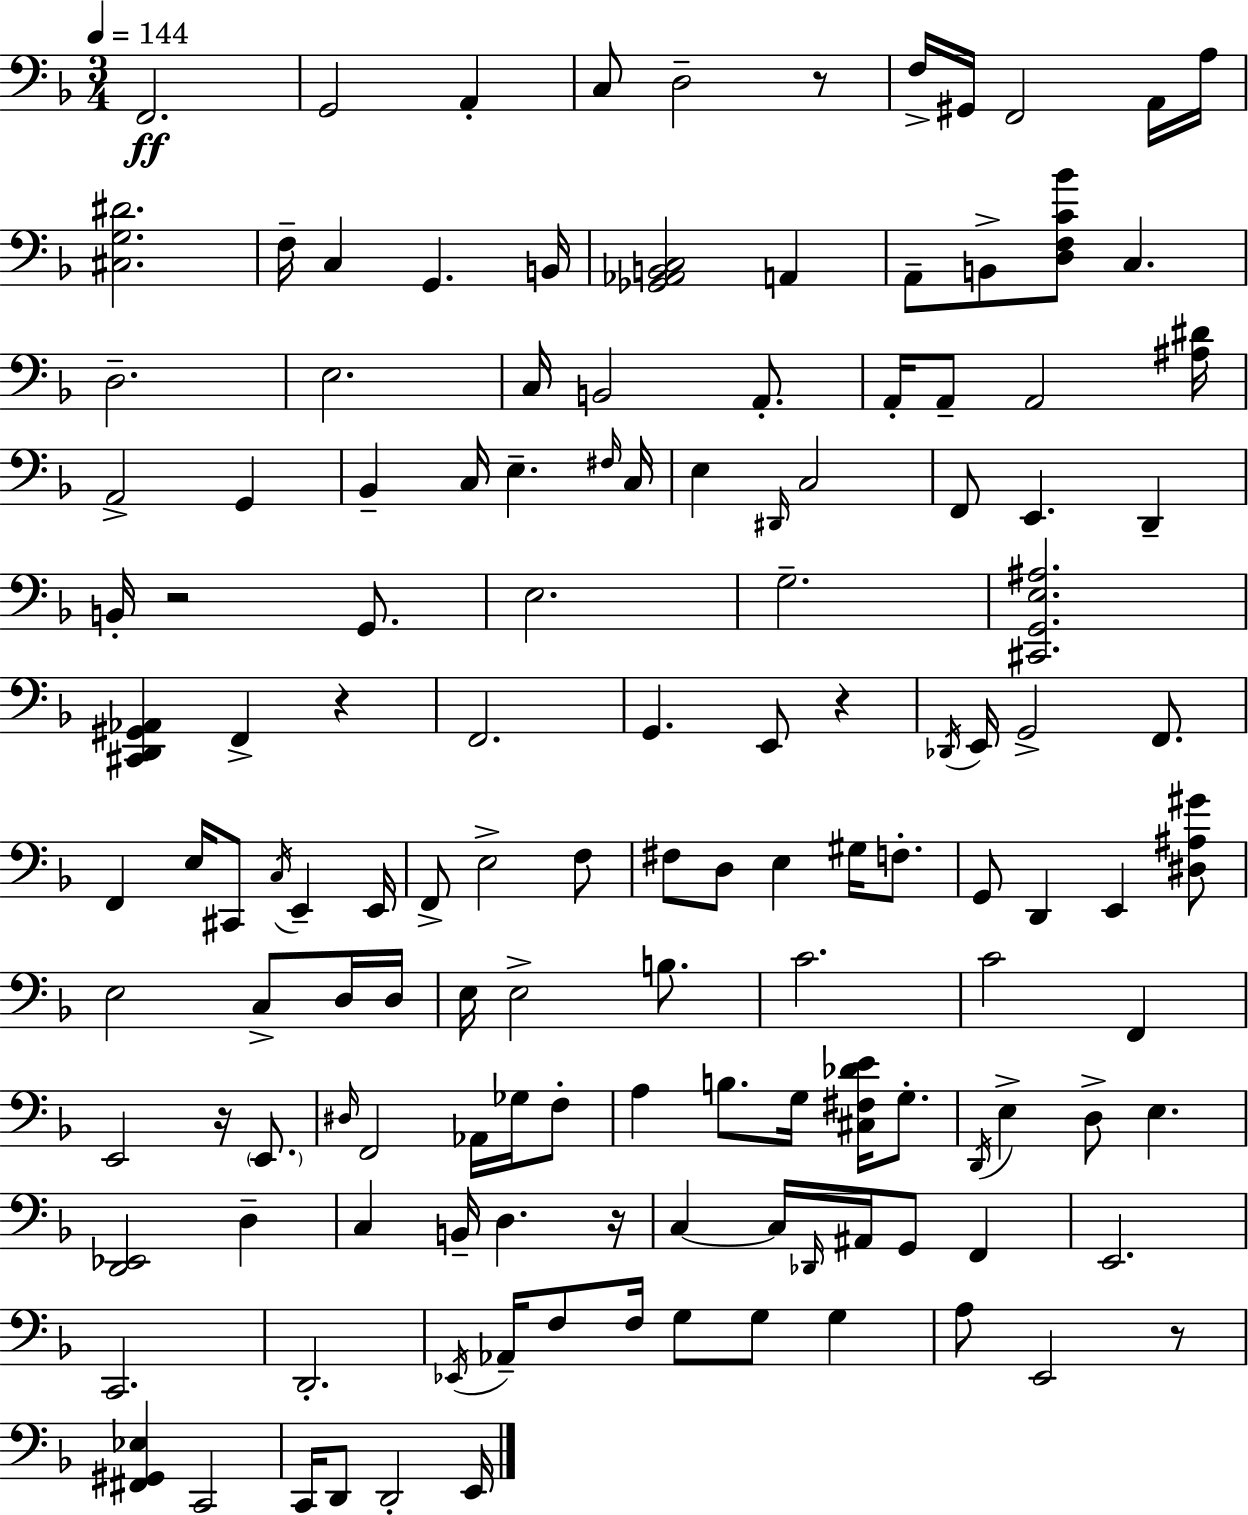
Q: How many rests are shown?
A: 7